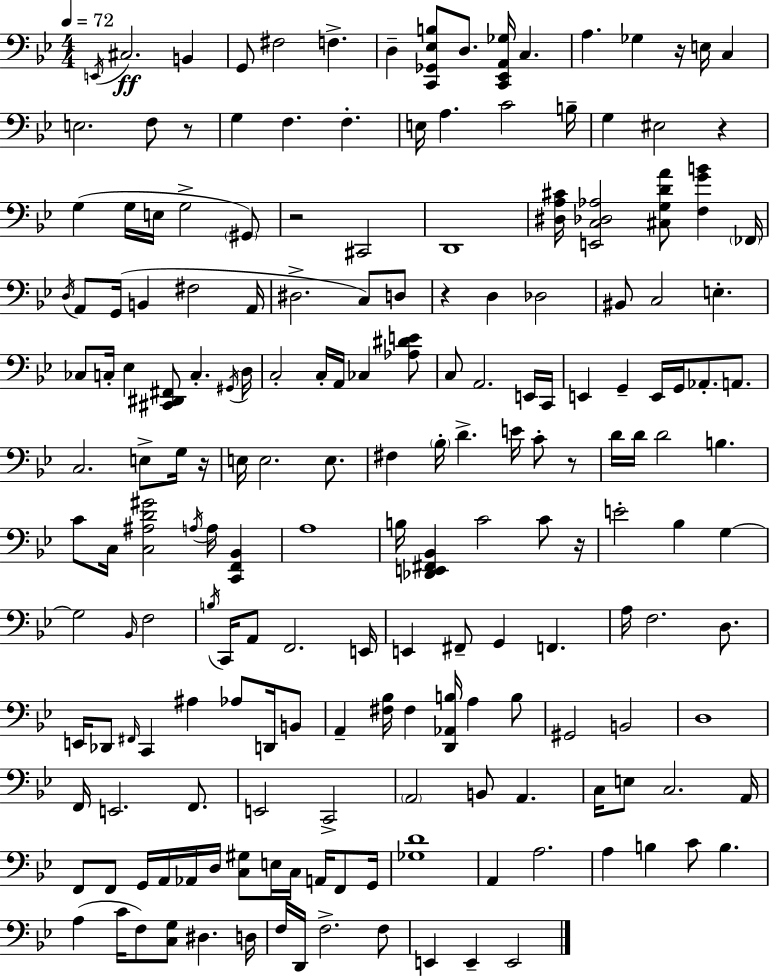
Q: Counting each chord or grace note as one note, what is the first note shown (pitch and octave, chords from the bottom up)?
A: E2